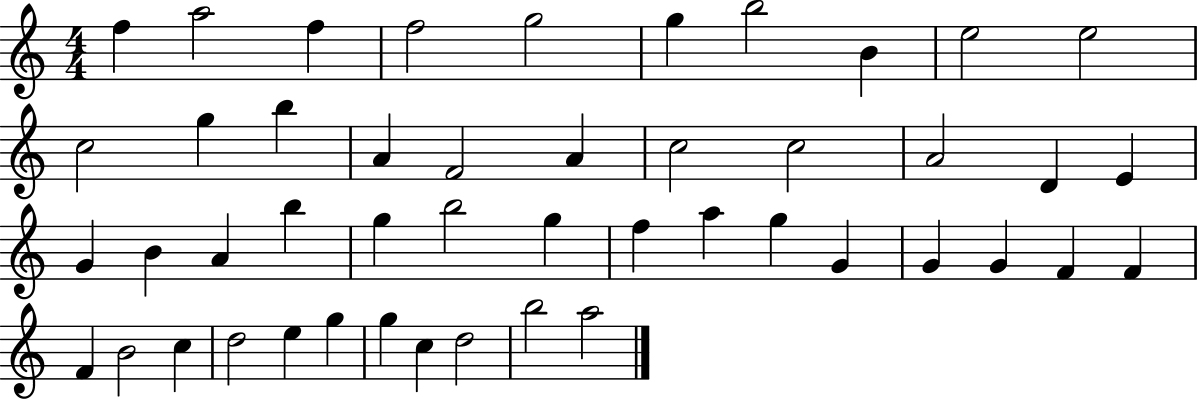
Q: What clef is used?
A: treble